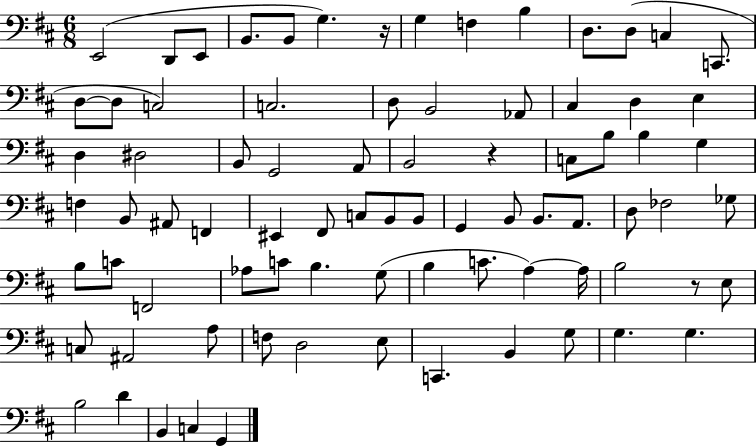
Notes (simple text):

E2/h D2/e E2/e B2/e. B2/e G3/q. R/s G3/q F3/q B3/q D3/e. D3/e C3/q C2/e. D3/e D3/e C3/h C3/h. D3/e B2/h Ab2/e C#3/q D3/q E3/q D3/q D#3/h B2/e G2/h A2/e B2/h R/q C3/e B3/e B3/q G3/q F3/q B2/e A#2/e F2/q E#2/q F#2/e C3/e B2/e B2/e G2/q B2/e B2/e. A2/e. D3/e Fb3/h Gb3/e B3/e C4/e F2/h Ab3/e C4/e B3/q. G3/e B3/q C4/e. A3/q A3/s B3/h R/e E3/e C3/e A#2/h A3/e F3/e D3/h E3/e C2/q. B2/q G3/e G3/q. G3/q. B3/h D4/q B2/q C3/q G2/q